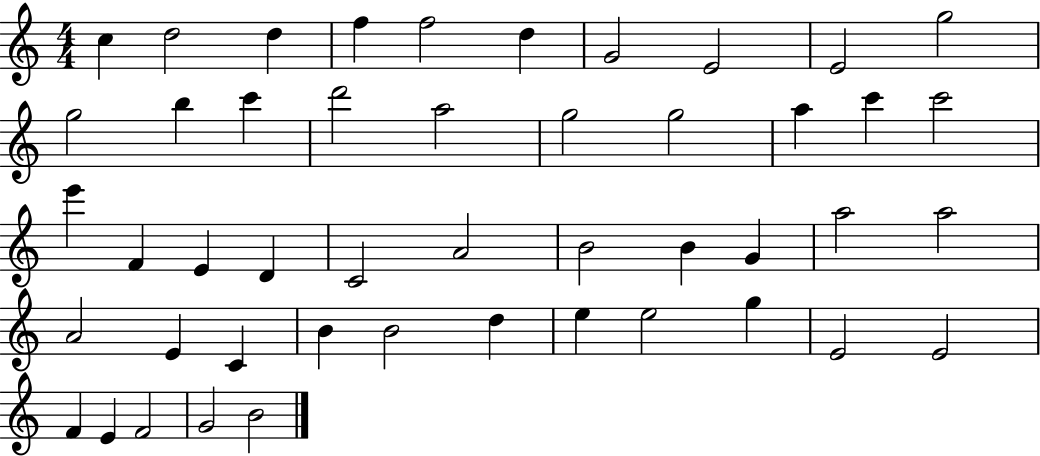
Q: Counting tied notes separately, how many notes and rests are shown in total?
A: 47